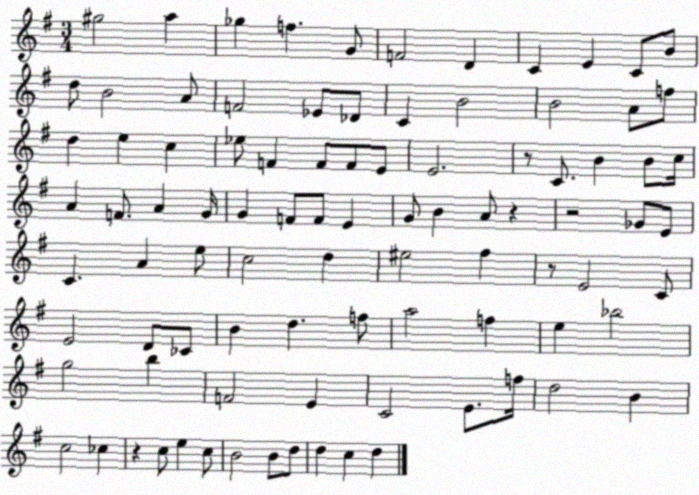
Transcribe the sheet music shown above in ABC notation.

X:1
T:
M:3/4
L:1/8
K:G
^g4 a2 | _g2 =f3 =G | =F4 D2 | C2 E2 C B |
d B4 A | =F4 _E _D | C2 B4 | B4 A =f |
d2 e2 c2 | _e =F2 =F =F =E | E6 | z C3/2 B2 B c/2 |
A2 =F3/2 A2 G/2 | G2 =F =F E2 | G B2 A z2 | z4 _G E |
C3 A2 e | c4 d2 | ^e4 f2 | z E4 C |
E4 D _C | B2 d3 =f | a4 =f2 | e2 _b4 |
g4 b2 | =F4 E2 | C4 E3/2 =f/2 | d4 B2 |
c4 _c2 | z2 c e2 c | B4 B d | d2 c2 d2 |]